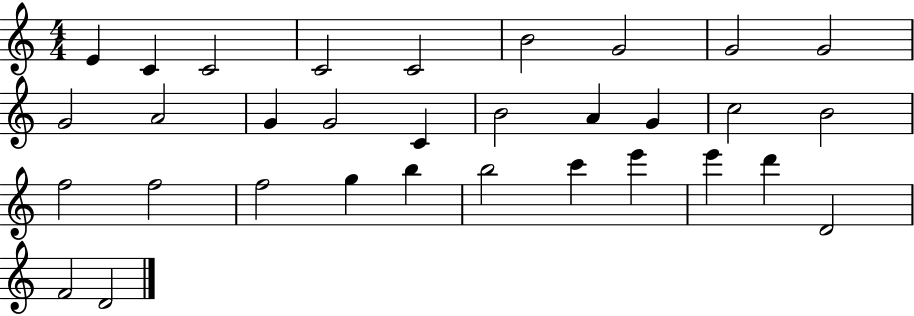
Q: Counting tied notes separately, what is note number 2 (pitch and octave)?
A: C4